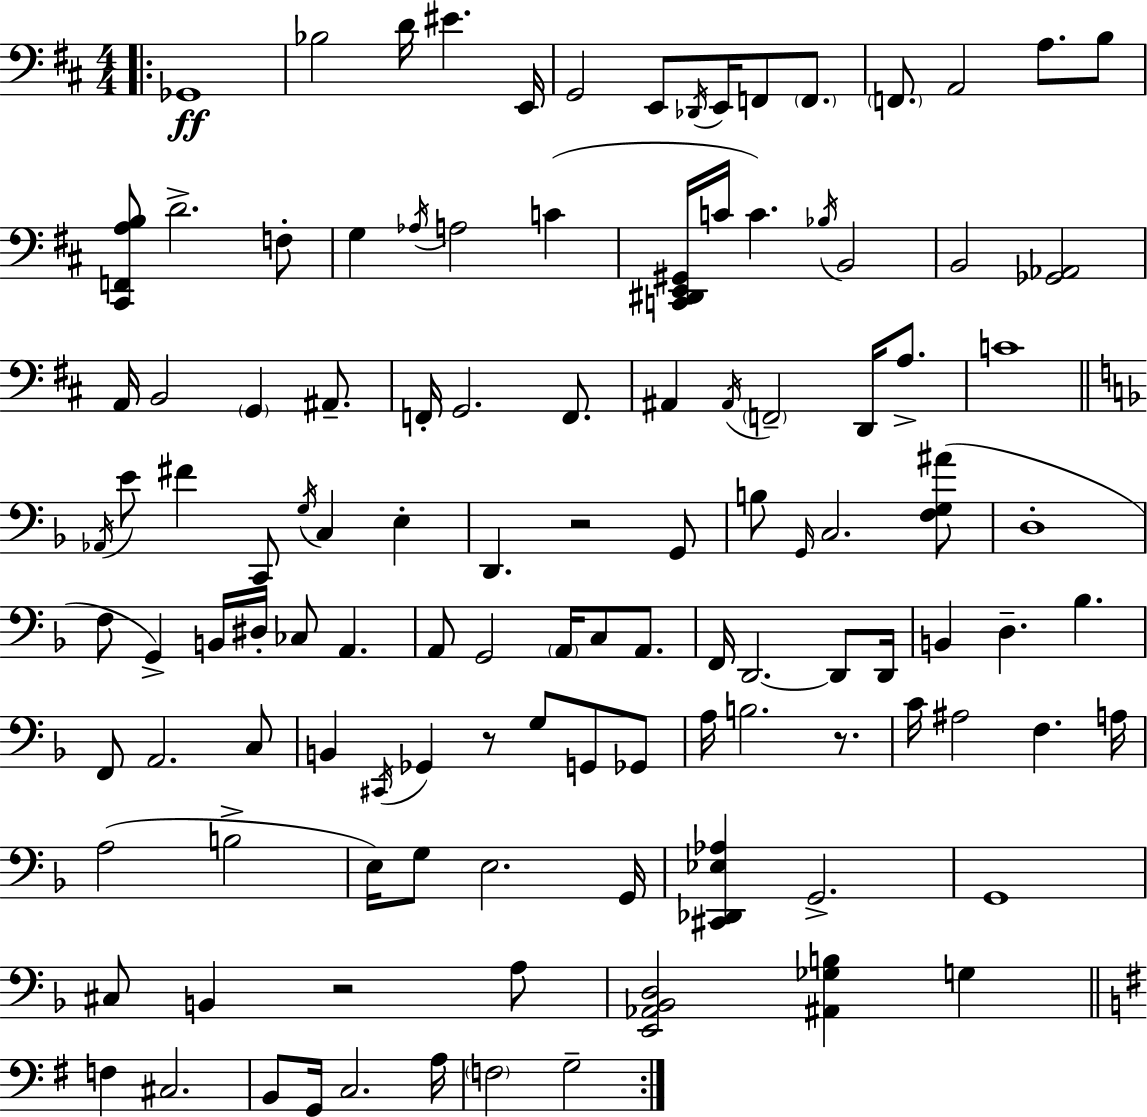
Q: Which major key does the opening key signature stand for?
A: D major